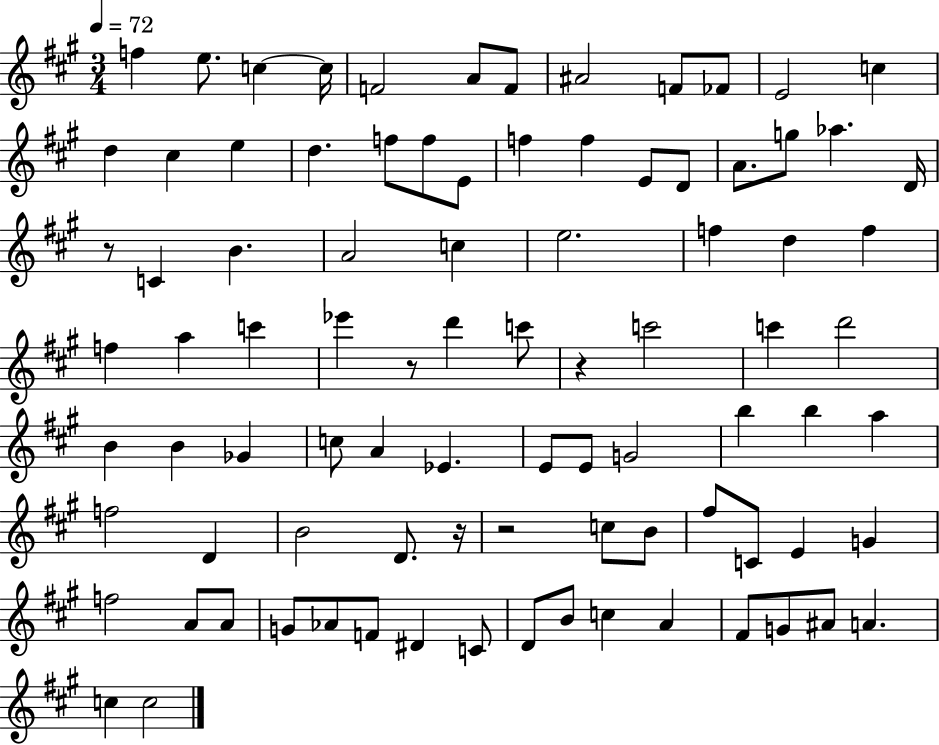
{
  \clef treble
  \numericTimeSignature
  \time 3/4
  \key a \major
  \tempo 4 = 72
  f''4 e''8. c''4~ c''16 | f'2 a'8 f'8 | ais'2 f'8 fes'8 | e'2 c''4 | \break d''4 cis''4 e''4 | d''4. f''8 f''8 e'8 | f''4 f''4 e'8 d'8 | a'8. g''8 aes''4. d'16 | \break r8 c'4 b'4. | a'2 c''4 | e''2. | f''4 d''4 f''4 | \break f''4 a''4 c'''4 | ees'''4 r8 d'''4 c'''8 | r4 c'''2 | c'''4 d'''2 | \break b'4 b'4 ges'4 | c''8 a'4 ees'4. | e'8 e'8 g'2 | b''4 b''4 a''4 | \break f''2 d'4 | b'2 d'8. r16 | r2 c''8 b'8 | fis''8 c'8 e'4 g'4 | \break f''2 a'8 a'8 | g'8 aes'8 f'8 dis'4 c'8 | d'8 b'8 c''4 a'4 | fis'8 g'8 ais'8 a'4. | \break c''4 c''2 | \bar "|."
}